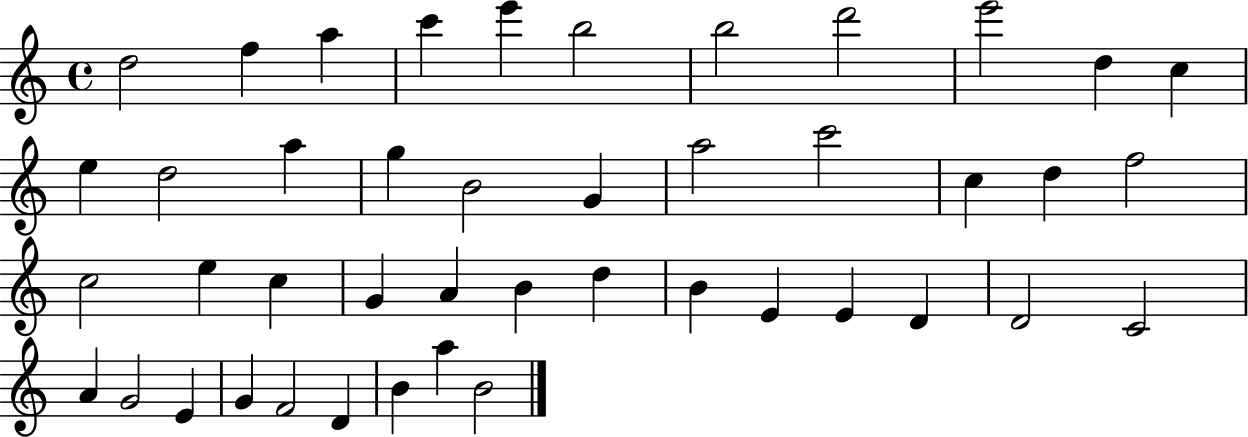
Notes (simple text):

D5/h F5/q A5/q C6/q E6/q B5/h B5/h D6/h E6/h D5/q C5/q E5/q D5/h A5/q G5/q B4/h G4/q A5/h C6/h C5/q D5/q F5/h C5/h E5/q C5/q G4/q A4/q B4/q D5/q B4/q E4/q E4/q D4/q D4/h C4/h A4/q G4/h E4/q G4/q F4/h D4/q B4/q A5/q B4/h